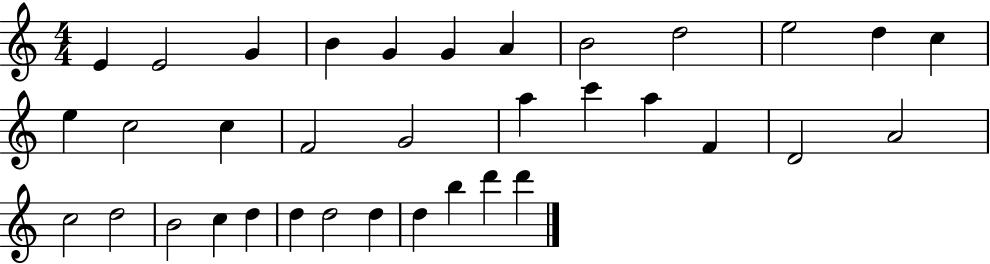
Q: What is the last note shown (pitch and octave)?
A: D6